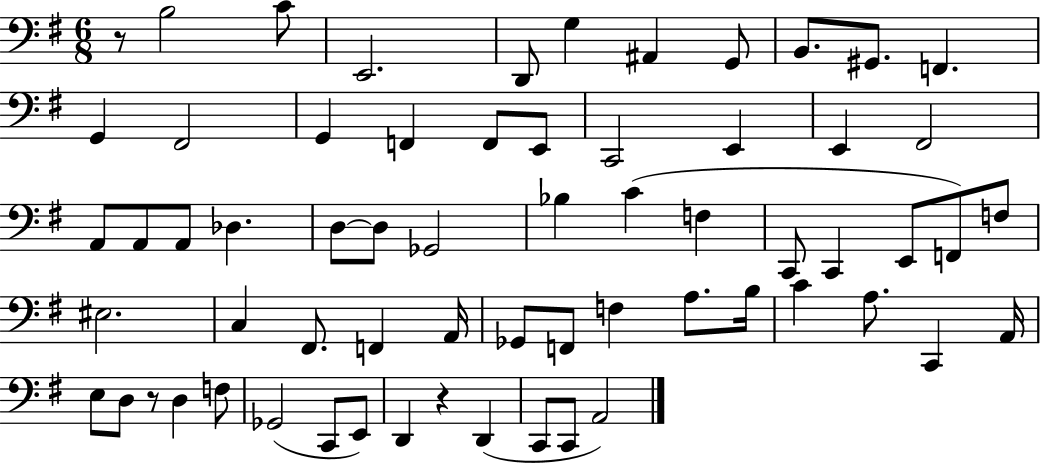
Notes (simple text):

R/e B3/h C4/e E2/h. D2/e G3/q A#2/q G2/e B2/e. G#2/e. F2/q. G2/q F#2/h G2/q F2/q F2/e E2/e C2/h E2/q E2/q F#2/h A2/e A2/e A2/e Db3/q. D3/e D3/e Gb2/h Bb3/q C4/q F3/q C2/e C2/q E2/e F2/e F3/e E#3/h. C3/q F#2/e. F2/q A2/s Gb2/e F2/e F3/q A3/e. B3/s C4/q A3/e. C2/q A2/s E3/e D3/e R/e D3/q F3/e Gb2/h C2/e E2/e D2/q R/q D2/q C2/e C2/e A2/h